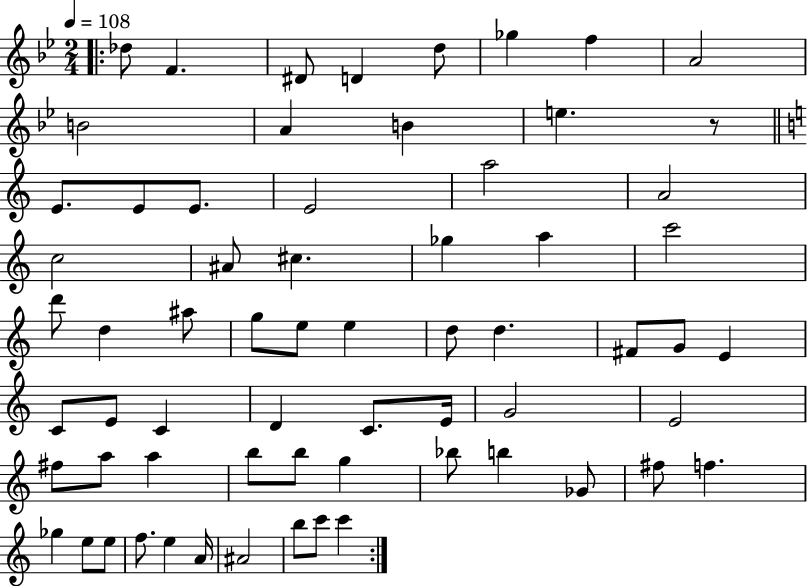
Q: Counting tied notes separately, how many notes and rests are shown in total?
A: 65